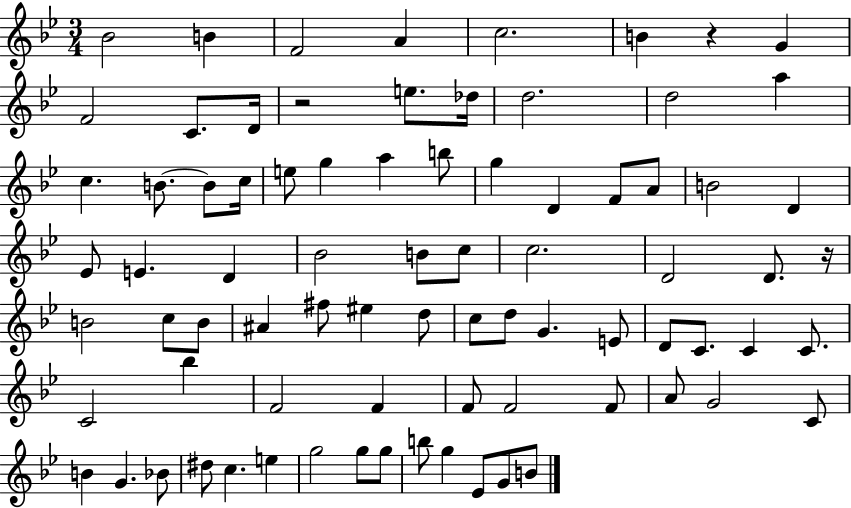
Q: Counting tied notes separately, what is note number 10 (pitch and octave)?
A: D4